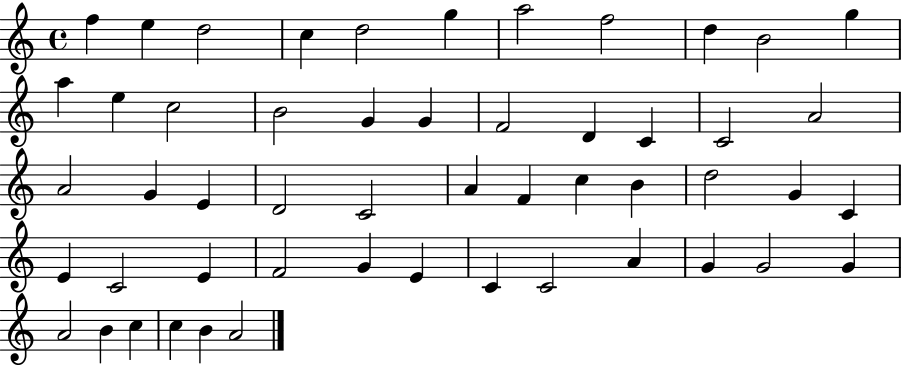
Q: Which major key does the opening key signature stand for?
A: C major